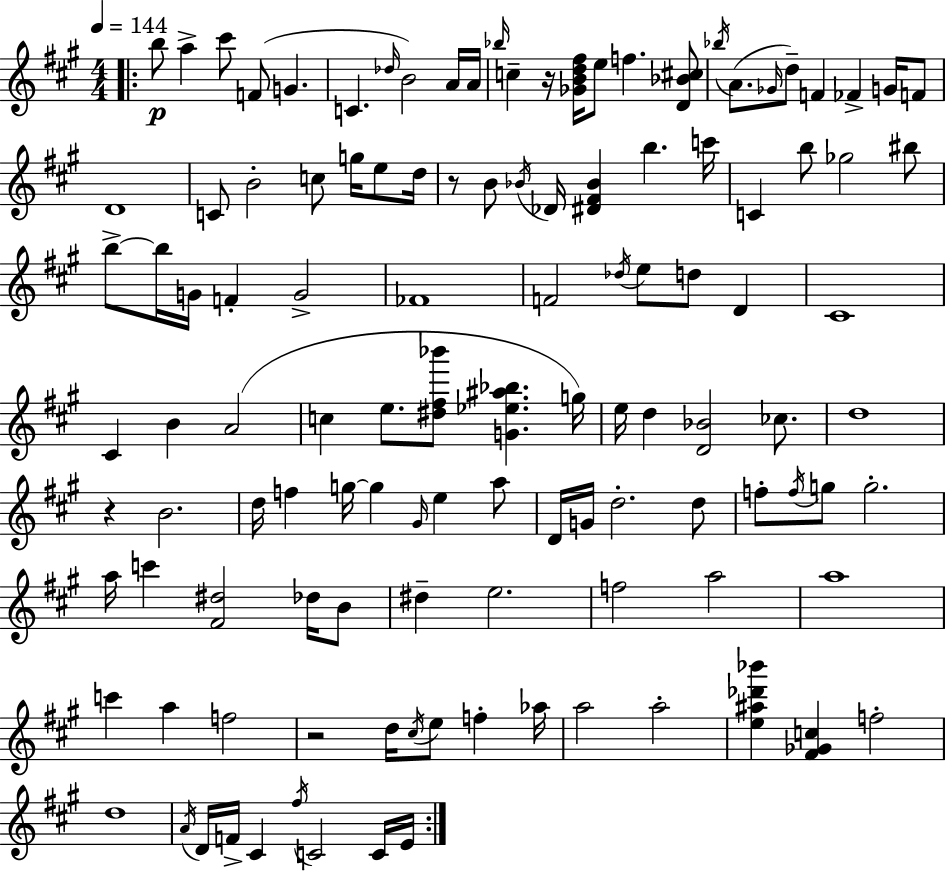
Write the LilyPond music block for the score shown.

{
  \clef treble
  \numericTimeSignature
  \time 4/4
  \key a \major
  \tempo 4 = 144
  \repeat volta 2 { \bar ".|:" b''8\p a''4-> cis'''8 f'8( g'4. | c'4. \grace { des''16 }) b'2 a'16 a'16 | \grace { bes''16 } c''4-- r16 <ges' b' d'' fis''>16 e''8 f''4. <d' bes' cis''>8 | \acciaccatura { bes''16 } a'8.( \grace { ges'16 } d''8--) f'4 fes'4-> g'16 f'8 | \break d'1 | c'8 b'2-. c''8 g''16 e''8 d''16 | r8 b'8 \acciaccatura { bes'16 } des'16 <dis' fis' bes'>4 b''4. c'''16 | c'4 b''8 ges''2 bis''8 | \break b''8->~ b''16 g'16 f'4-. g'2-> | fes'1 | f'2 \acciaccatura { des''16 } e''8 d''8 d'4 | cis'1 | \break cis'4 b'4 a'2( | c''4 e''8. <dis'' fis'' bes'''>8 <g' ees'' ais'' bes''>4. g''16) | e''16 d''4 <d' bes'>2 ces''8. | d''1 | \break r4 b'2. | d''16 f''4 g''16~ g''4 \grace { gis'16 } e''4 a''8 | d'16 g'16 d''2.-. d''8 | f''8-. \acciaccatura { f''16 } g''8 g''2.-. | \break a''16 c'''4 <fis' dis''>2 des''16 b'8 | dis''4-- e''2. | f''2 a''2 | a''1 | \break c'''4 a''4 f''2 | r2 d''16 \acciaccatura { cis''16 } e''8 f''4-. aes''16 | a''2 a''2-. | <e'' ais'' des''' bes'''>4 <fis' ges' c''>4 f''2-. | \break d''1 | \acciaccatura { a'16 } d'16 f'16-> cis'4 \acciaccatura { fis''16 } c'2 c'16 e'16 | }
}